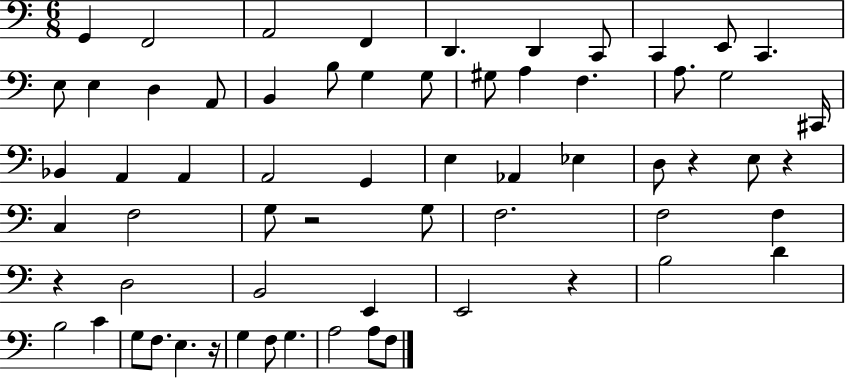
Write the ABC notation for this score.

X:1
T:
M:6/8
L:1/8
K:C clef=bass
G,,2 F,,4 | A,,4 F,,2 | D,,3 D,,2 C,, | C,,2 E,, C,,3 |
E, E,2 D,2 A,, | B,,2 B, G,2 G, | ^G, A,2 F,3 | A,3/2 G,4 ^C,,/2 |
_B,,2 A,,2 A,,2 | A,,4 G,,2 | E,2 _A,,2 _E,2 | D, z2 E, z2 |
C,2 F,4 | G, z4 G, | F,6 | F,4 F,2 |
z2 D,4 | B,,4 E,,2 | E,,4 z2 | B,4 D2 |
B,4 C2 | G, F,3/2 E,3 z/2 | G,2 F, G,3 | A,4 A, F, |]